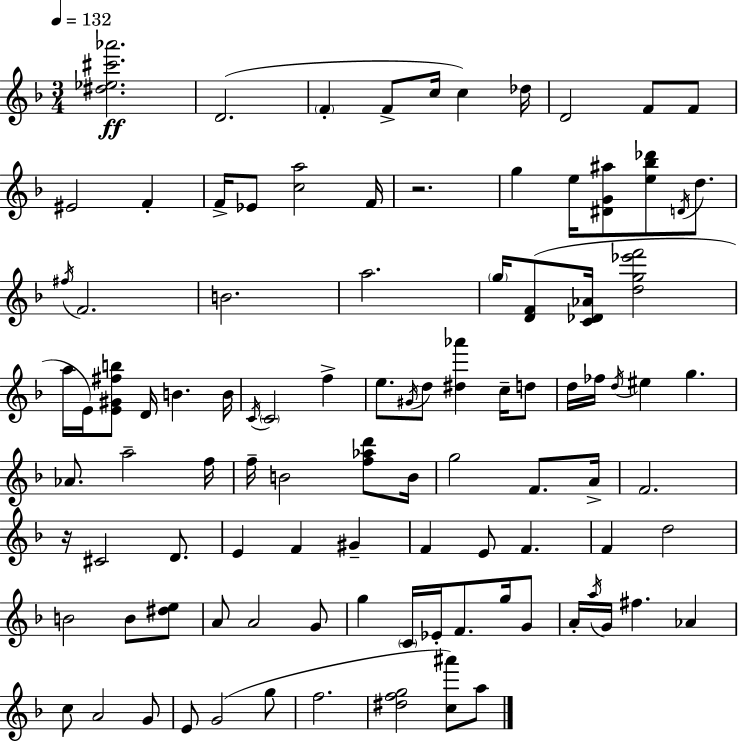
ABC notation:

X:1
T:
M:3/4
L:1/8
Q:1/4=132
K:Dm
!ff![^d_e^c'_a']6 | (D6 | .F2 !accent!F c/2 c2) _d/2 | D4 F F |
^E4 .F2 | !accent!F/2 _E [ca]4 F/2 | z6 | g2 e/2 [^DG^a] [eb_d'] {/=D/2} =d3/2 |
{/^f/2} =F6 | =B6 | a6 | g/2 ([DF] [C_D_A]/2 [=dg_e'f']4 |
a/2 E/2) [E^G^f=b] D/2 =B3 =B/2 | {/C/2} C4 !accent!f2 | e3/2 {/^G/2} d [^d_a']2 !tenuto!c/2 =d | d/2 _f/2 {/d/2} ^e2 g3 |
_A3/2 !tenuto!=a4 f/2 | !tenuto!f/2 =B4 [f_ad'] =B/2 | g4 F3/2 !accent!A/2 | F6 |
z/2 ^C4 D3/2 | E2 F2 !tenuto!^G2 | F2 E F3 | F2 d4 |
=B4 =B [^de] | A A4 G | g2 C/2 ._E/2 F3/2 g/2 G | .A/2 {/a/2} G/2 ^f3 _A2 |
c A4 G | E (G4 g | f6 | [^dfg]4 [c^a']) =a |]